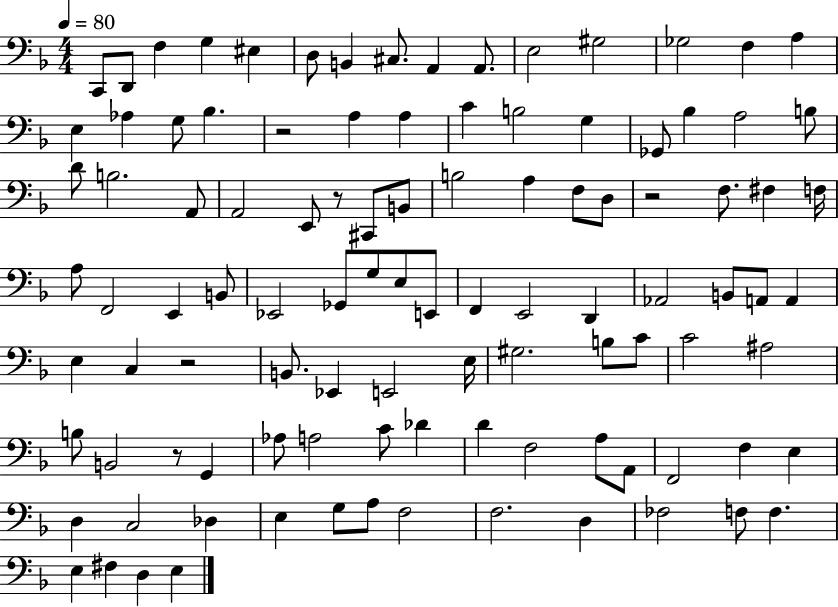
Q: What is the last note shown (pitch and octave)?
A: E3